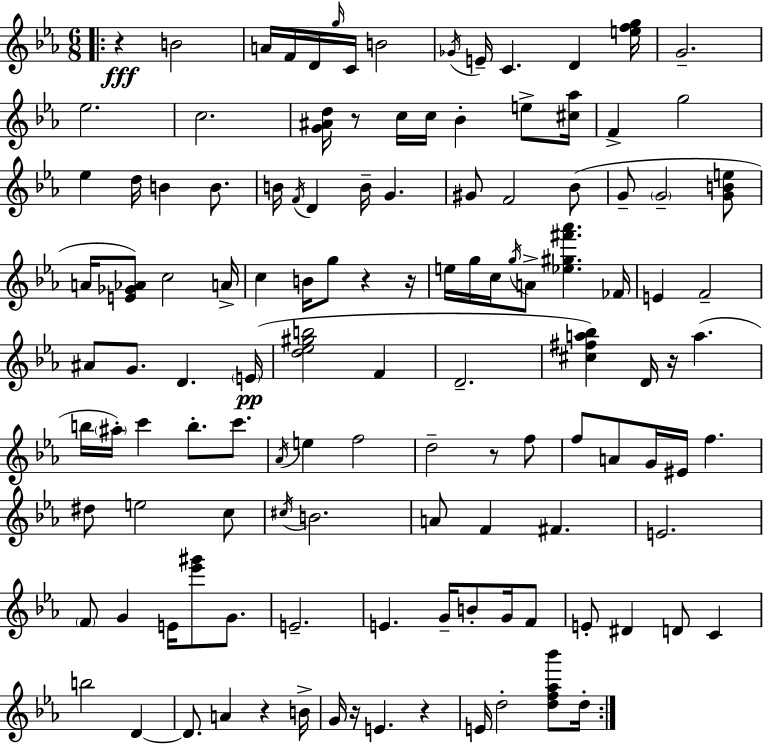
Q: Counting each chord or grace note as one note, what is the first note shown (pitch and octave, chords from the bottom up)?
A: B4